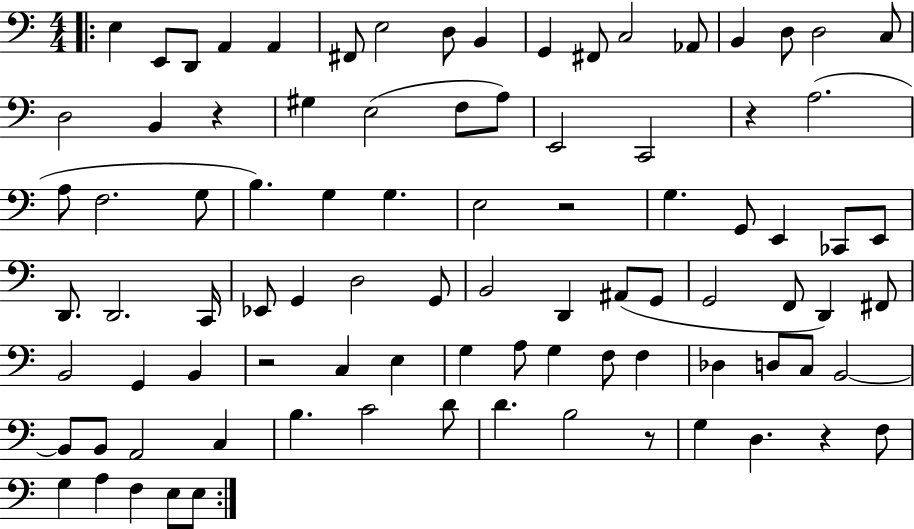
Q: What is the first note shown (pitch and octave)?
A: E3